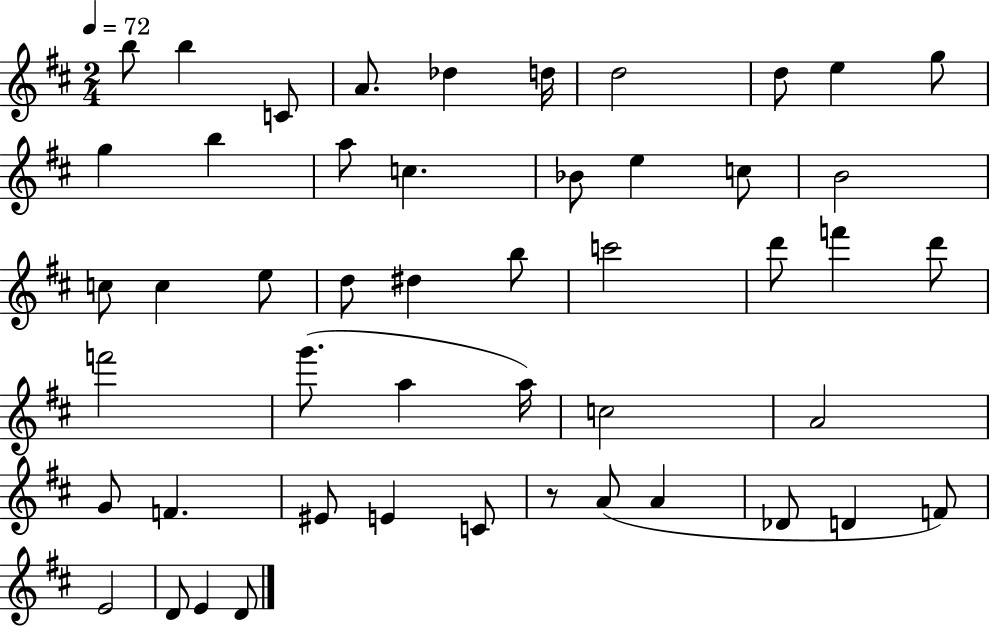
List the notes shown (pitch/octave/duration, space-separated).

B5/e B5/q C4/e A4/e. Db5/q D5/s D5/h D5/e E5/q G5/e G5/q B5/q A5/e C5/q. Bb4/e E5/q C5/e B4/h C5/e C5/q E5/e D5/e D#5/q B5/e C6/h D6/e F6/q D6/e F6/h G6/e. A5/q A5/s C5/h A4/h G4/e F4/q. E#4/e E4/q C4/e R/e A4/e A4/q Db4/e D4/q F4/e E4/h D4/e E4/q D4/e